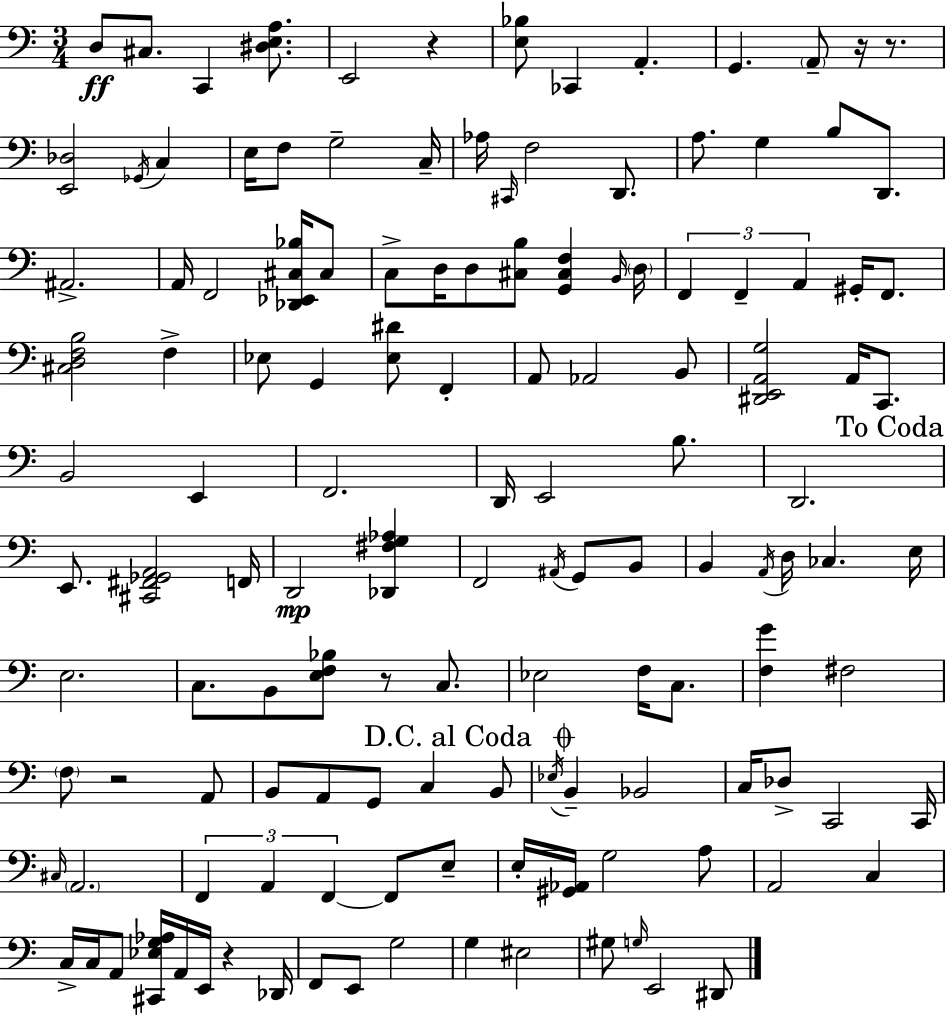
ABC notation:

X:1
T:
M:3/4
L:1/8
K:C clef=bass
!ff!D, ^C,3/2 =C,,2 [^D,E,A,]3/2 | E,,4 z2 | [E,_B,] _C,,2 .A,,3 | G,,3 !tenuto!A,, z/2 z3/2 |
[E,,_D,]4 {/_G,,/2} C,2 | E,/2 F, !tenuto!G,4 !tenuto!C,/2 | _A,/2 {^C,,/2} F,4 D,,3/2 | A,3/2 G,2 B, D,,3/2 |
!accent!^A,,6 | A,,/2 F,,4 [_D,,_E,,^C,_B,]/2 ^C, | !accent!C, D,/2 D, [^C,B,] [G,,^C,F,]2 {B,,/2} D,/2 | (3F,,2 !tenuto!F,,2 A,,2 .^G,,/2 F,,3/2 |
[^C,D,F,B,]4 !accent!F,2 | _E, G,,2 [_E,^D] .F,,2 | A,, _A,,4 B,, | [^D,,E,,A,,G,]4 A,,/2 C,,3/2 |
B,,4 E,,2 | F,,6 | D,,/2 E,,4 B,3/2 | D,,6 "^To Coda"|
E,,3/2 [^C,,^F,,_G,,A,,]4 =F,,/2 | !mp!D,,4 [_D,,^F,G,_A,]2 | F,,4 {/^A,,/2} G,, B,, | B,,2 {/A,,/2} D,/2 _C,3 E,/2 |
E,6 | C,3/2 B,, [E,F,_B,] z C,3/2 | _E,4 F,/2 C,3/2 | [F,G]2 ^F,4 |
F, z4 A,, | B,, A,, G,, C,2 B,, "^D.C. al Coda"| {/_E,/2} !coda!!tenuto!B,,2 _B,,4 | C,/2 !accent!_D, C,,4 C,,/2 |
{^C,/2} A,,6 | (3F,,2 A,,2 F,,2- F,, !tenuto!E, | .E,/2 [^G,,_A,,]/2 =G,4 =A, | A,,4 C,2 |
!accent!C,/2 C,/2 A,, [^C,,_E,G,_A,]/2 =A,,/2 =E,,/2 z2 _D,,/2 | F,, E,, G,4 | G,2 ^E,4 | ^G, {=G,/2} E,,4 ^D,, |]